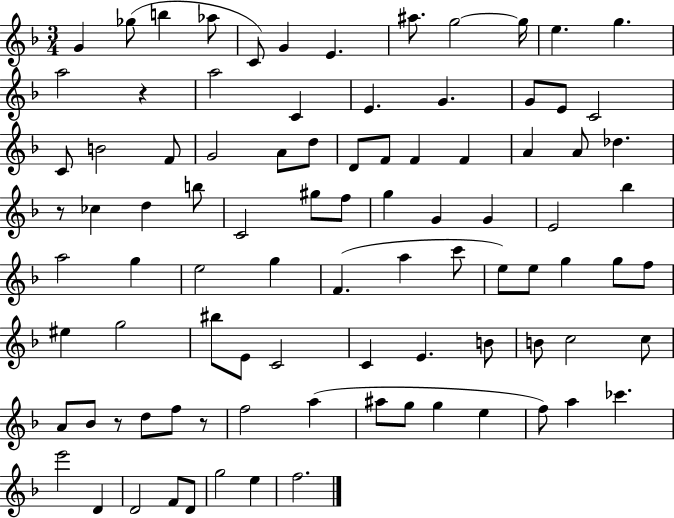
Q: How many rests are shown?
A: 4